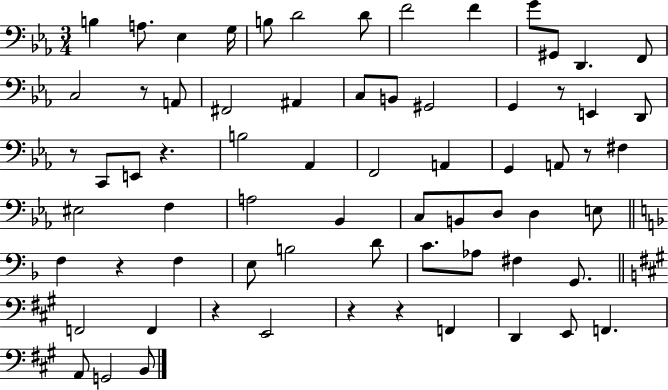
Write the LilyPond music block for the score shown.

{
  \clef bass
  \numericTimeSignature
  \time 3/4
  \key ees \major
  b4 a8. ees4 g16 | b8 d'2 d'8 | f'2 f'4 | g'8 gis,8 d,4. f,8 | \break c2 r8 a,8 | fis,2 ais,4 | c8 b,8 gis,2 | g,4 r8 e,4 d,8 | \break r8 c,8 e,8 r4. | b2 aes,4 | f,2 a,4 | g,4 a,8 r8 fis4 | \break eis2 f4 | a2 bes,4 | c8 b,8 d8 d4 e8 | \bar "||" \break \key f \major f4 r4 f4 | e8 b2 d'8 | c'8. aes8 fis4 g,8. | \bar "||" \break \key a \major f,2 f,4 | r4 e,2 | r4 r4 f,4 | d,4 e,8 f,4. | \break a,8 g,2 b,8 | \bar "|."
}